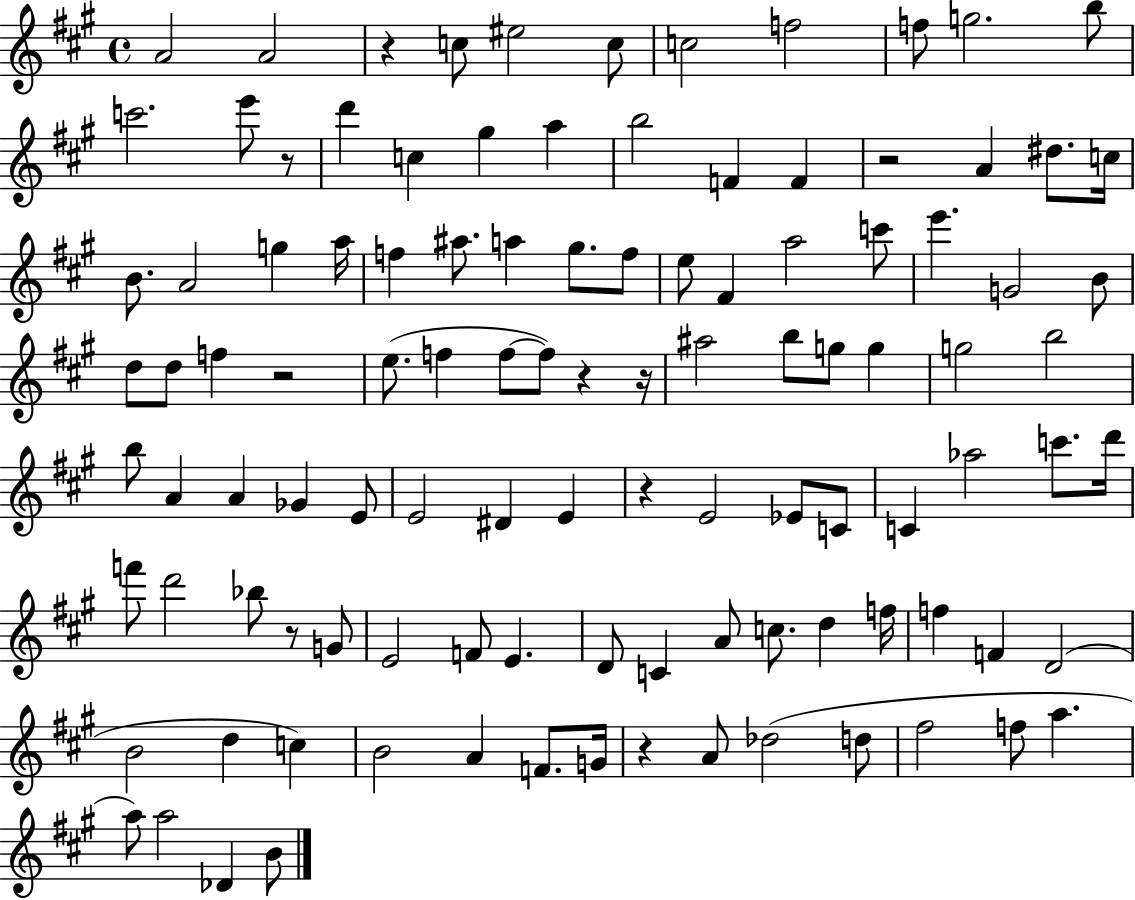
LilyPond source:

{
  \clef treble
  \time 4/4
  \defaultTimeSignature
  \key a \major
  a'2 a'2 | r4 c''8 eis''2 c''8 | c''2 f''2 | f''8 g''2. b''8 | \break c'''2. e'''8 r8 | d'''4 c''4 gis''4 a''4 | b''2 f'4 f'4 | r2 a'4 dis''8. c''16 | \break b'8. a'2 g''4 a''16 | f''4 ais''8. a''4 gis''8. f''8 | e''8 fis'4 a''2 c'''8 | e'''4. g'2 b'8 | \break d''8 d''8 f''4 r2 | e''8.( f''4 f''8~ f''8) r4 r16 | ais''2 b''8 g''8 g''4 | g''2 b''2 | \break b''8 a'4 a'4 ges'4 e'8 | e'2 dis'4 e'4 | r4 e'2 ees'8 c'8 | c'4 aes''2 c'''8. d'''16 | \break f'''8 d'''2 bes''8 r8 g'8 | e'2 f'8 e'4. | d'8 c'4 a'8 c''8. d''4 f''16 | f''4 f'4 d'2( | \break b'2 d''4 c''4) | b'2 a'4 f'8. g'16 | r4 a'8 des''2( d''8 | fis''2 f''8 a''4. | \break a''8) a''2 des'4 b'8 | \bar "|."
}